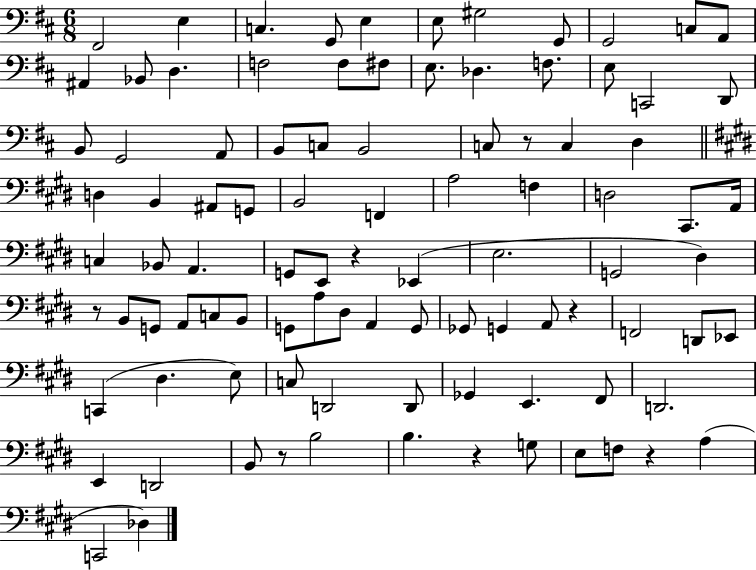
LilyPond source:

{
  \clef bass
  \numericTimeSignature
  \time 6/8
  \key d \major
  fis,2 e4 | c4. g,8 e4 | e8 gis2 g,8 | g,2 c8 a,8 | \break ais,4 bes,8 d4. | f2 f8 fis8 | e8. des4. f8. | e8 c,2 d,8 | \break b,8 g,2 a,8 | b,8 c8 b,2 | c8 r8 c4 d4 | \bar "||" \break \key e \major d4 b,4 ais,8 g,8 | b,2 f,4 | a2 f4 | d2 cis,8. a,16 | \break c4 bes,8 a,4. | g,8 e,8 r4 ees,4( | e2. | g,2 dis4) | \break r8 b,8 g,8 a,8 c8 b,8 | g,8 a8 dis8 a,4 g,8 | ges,8 g,4 a,8 r4 | f,2 d,8 ees,8 | \break c,4( dis4. e8) | c8 d,2 d,8 | ges,4 e,4. fis,8 | d,2. | \break e,4 d,2 | b,8 r8 b2 | b4. r4 g8 | e8 f8 r4 a4( | \break c,2 des4) | \bar "|."
}